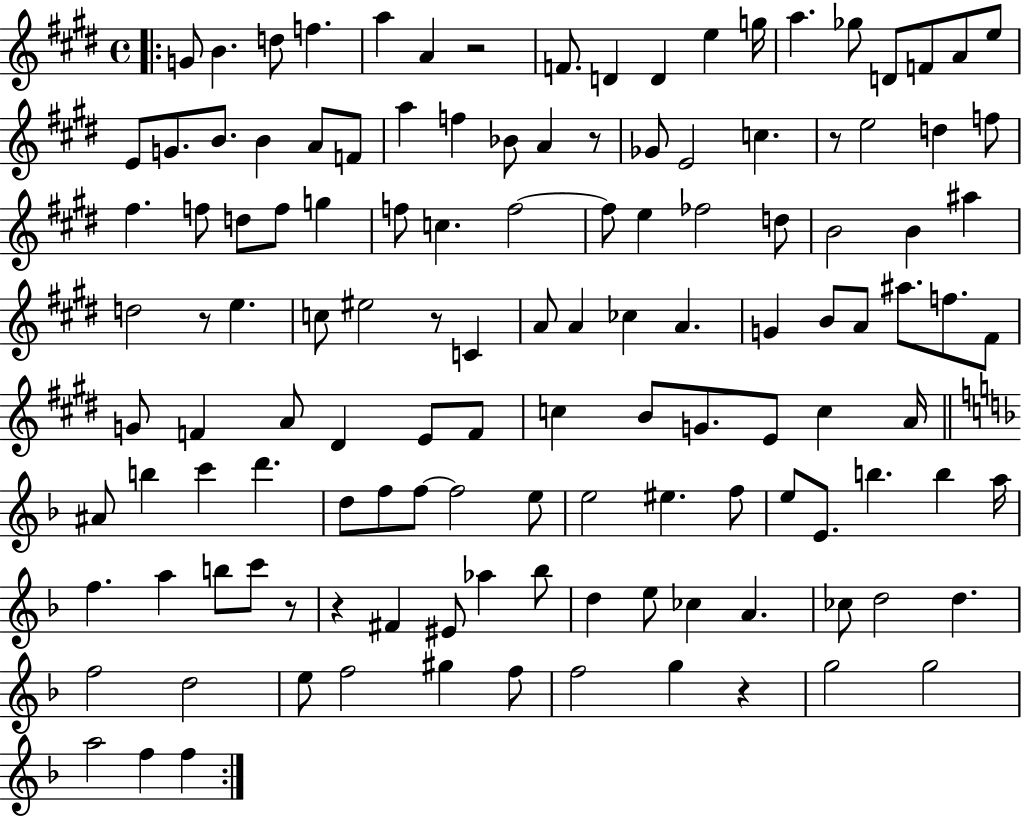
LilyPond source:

{
  \clef treble
  \time 4/4
  \defaultTimeSignature
  \key e \major
  \repeat volta 2 { \bar ".|:" g'8 b'4. d''8 f''4. | a''4 a'4 r2 | f'8. d'4 d'4 e''4 g''16 | a''4. ges''8 d'8 f'8 a'8 e''8 | \break e'8 g'8. b'8. b'4 a'8 f'8 | a''4 f''4 bes'8 a'4 r8 | ges'8 e'2 c''4. | r8 e''2 d''4 f''8 | \break fis''4. f''8 d''8 f''8 g''4 | f''8 c''4. f''2~ | f''8 e''4 fes''2 d''8 | b'2 b'4 ais''4 | \break d''2 r8 e''4. | c''8 eis''2 r8 c'4 | a'8 a'4 ces''4 a'4. | g'4 b'8 a'8 ais''8. f''8. fis'8 | \break g'8 f'4 a'8 dis'4 e'8 f'8 | c''4 b'8 g'8. e'8 c''4 a'16 | \bar "||" \break \key f \major ais'8 b''4 c'''4 d'''4. | d''8 f''8 f''8~ f''2 e''8 | e''2 eis''4. f''8 | e''8 e'8. b''4. b''4 a''16 | \break f''4. a''4 b''8 c'''8 r8 | r4 fis'4 eis'8 aes''4 bes''8 | d''4 e''8 ces''4 a'4. | ces''8 d''2 d''4. | \break f''2 d''2 | e''8 f''2 gis''4 f''8 | f''2 g''4 r4 | g''2 g''2 | \break a''2 f''4 f''4 | }
}